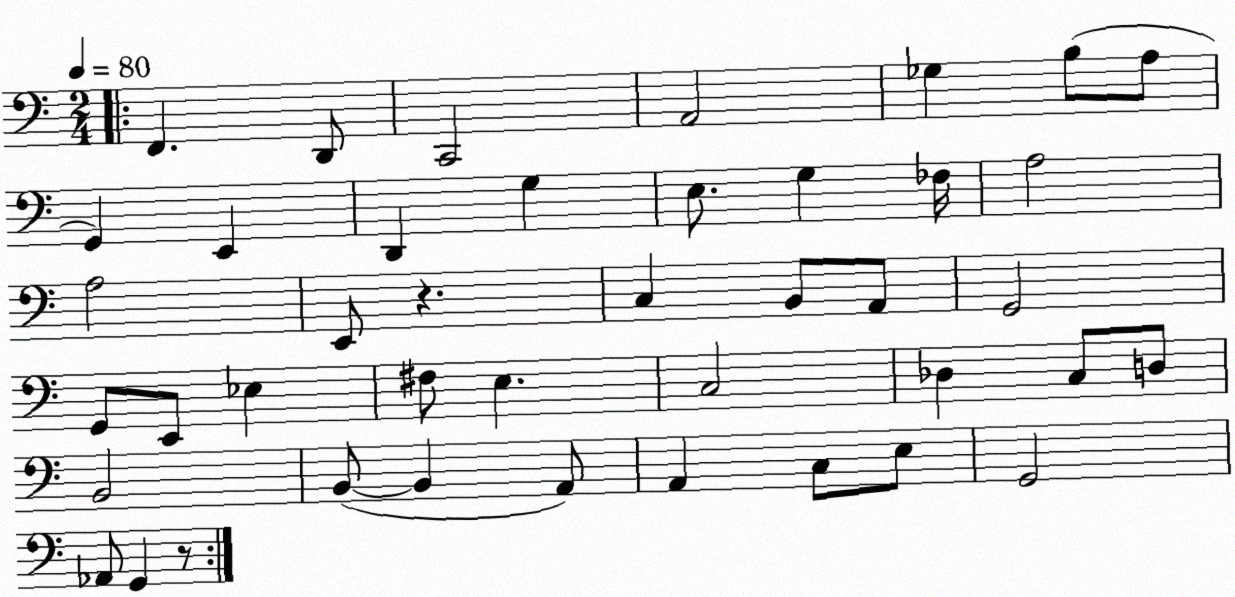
X:1
T:
M:2/4
L:1/8
Q:1/4=80
K:C clef=bass
|: F,,3 D,, | C,,4 | A,,4 | _G,2 (B, A, |
G,,2) E,,2 | D,,2 G,2 | E,3/2 G,2 _F,/2 | A,4 |
A,4 | E,, z3 | C,2 B,, A,, | G,,4 |
G,, E,, _E,2 | ^F, E,3 | C,4 | _D,2 C, =D, |
B,,4 | (B,,- B,,2 A,,) | A,,2 C, E, | G,,4 |
_A,, G,,2 z :|